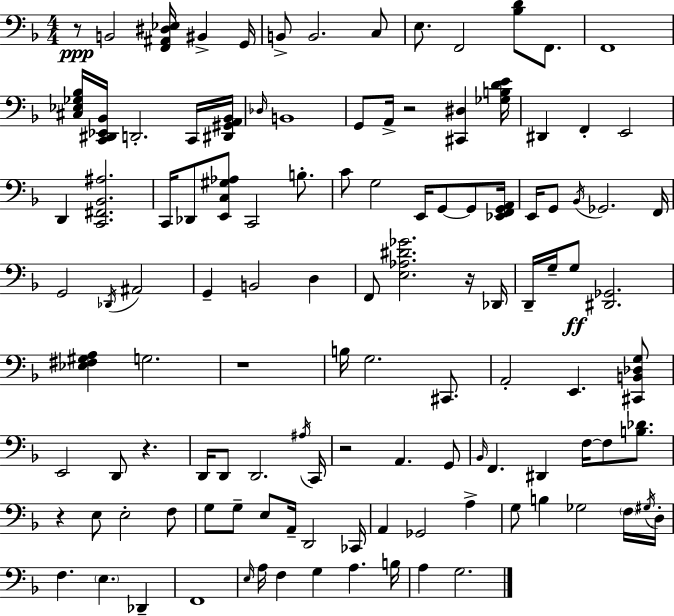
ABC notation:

X:1
T:
M:4/4
L:1/8
K:F clef=bass
!ppp!z =B,,4 [F,,^A,,^D,_E,]/2 !accent!^B,,2 G,,/2 | !accent!=B,, =B,,6 C, | E,3/2 F,,4 [B,D] F,,3/2 | F,,8 |
[^C,_E,_G,B,]/2 [=C,,^D,,_E,,B,,]/2 .=D,,6 =C,,/2 [^D,,^G,,A,,B,,]/2 | {_D,/2} =B,,8 | G,, !accent!A,,/2 z4 [^C,,^D,]2 [_G,=B,=DE]/2 | ^D,,2 .F,,2 E,,4 |
D,,2 [C,,^F,,B,,^A,]6 | C,,/2 _D,, [E,,C,^G,_A,] C,,4 .=B,3/2 | C G,4 E,,/2 G,,- G,, [_E,,F,,G,,A,,]/2 | E,,/2 G,, {/B,,/2} _G,,6 F,,/2 |
G,,4 {/_D,,/2} ^A,,4 | !tenuto!G,,2 =B,,4 D,2 | F,, [E,_A,^D_G]6 z/2 _D,,/2 | !tenuto!D,,/2 !tenuto!G,/2 !ff!G, [^D,,_G,,]6 |
[_E,^F,^G,A,]2 =G,6 | z8 | =B,/2 G,6 ^C,,3/2 | .A,,4 E,,3 [^C,,=B,,_D,G,] |
E,,4 D,, z3 | D,,/2 D,, D,,6 {/^A,/2} C,,/2 | z4 A,,3 G,, | {B,,/2} F,,3 ^D,,2 F,/2- F, [=B,_D]3/2 |
z2 E, .E,4 F, | G, !tenuto!G, E, !tenuto!A,,/2 D,,4 _C,,/2 | A,,2 _G,,4 !accent!A,2 | G, =B,2 _G,4 F,/2 {/^G,/2} .D,/2 |
F,3 E,3 !tenuto!_D,,2 | F,,8 | {E,/2} A,/2 F,2 G,2 A,3 =B,/2 | A,2 G,6 |]